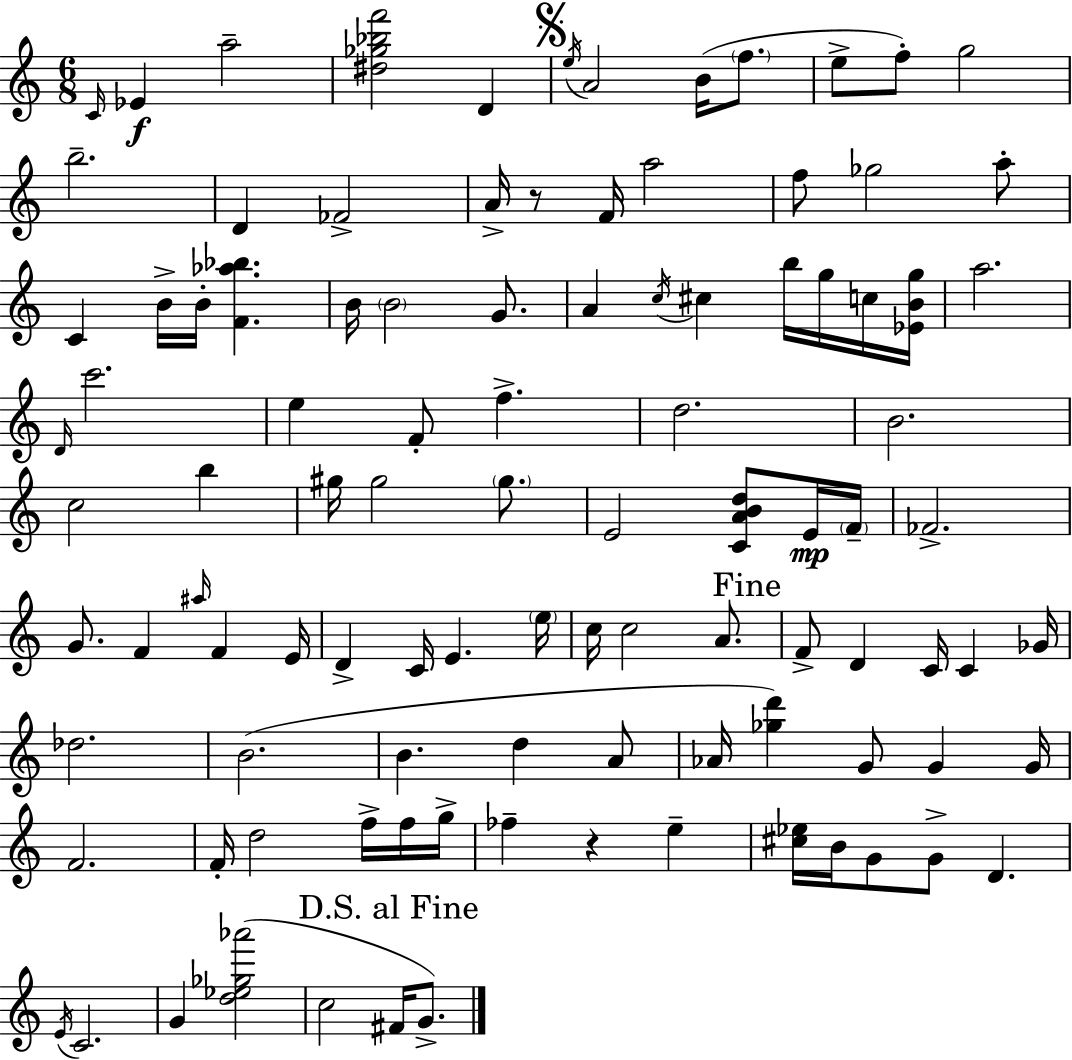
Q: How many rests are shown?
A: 2